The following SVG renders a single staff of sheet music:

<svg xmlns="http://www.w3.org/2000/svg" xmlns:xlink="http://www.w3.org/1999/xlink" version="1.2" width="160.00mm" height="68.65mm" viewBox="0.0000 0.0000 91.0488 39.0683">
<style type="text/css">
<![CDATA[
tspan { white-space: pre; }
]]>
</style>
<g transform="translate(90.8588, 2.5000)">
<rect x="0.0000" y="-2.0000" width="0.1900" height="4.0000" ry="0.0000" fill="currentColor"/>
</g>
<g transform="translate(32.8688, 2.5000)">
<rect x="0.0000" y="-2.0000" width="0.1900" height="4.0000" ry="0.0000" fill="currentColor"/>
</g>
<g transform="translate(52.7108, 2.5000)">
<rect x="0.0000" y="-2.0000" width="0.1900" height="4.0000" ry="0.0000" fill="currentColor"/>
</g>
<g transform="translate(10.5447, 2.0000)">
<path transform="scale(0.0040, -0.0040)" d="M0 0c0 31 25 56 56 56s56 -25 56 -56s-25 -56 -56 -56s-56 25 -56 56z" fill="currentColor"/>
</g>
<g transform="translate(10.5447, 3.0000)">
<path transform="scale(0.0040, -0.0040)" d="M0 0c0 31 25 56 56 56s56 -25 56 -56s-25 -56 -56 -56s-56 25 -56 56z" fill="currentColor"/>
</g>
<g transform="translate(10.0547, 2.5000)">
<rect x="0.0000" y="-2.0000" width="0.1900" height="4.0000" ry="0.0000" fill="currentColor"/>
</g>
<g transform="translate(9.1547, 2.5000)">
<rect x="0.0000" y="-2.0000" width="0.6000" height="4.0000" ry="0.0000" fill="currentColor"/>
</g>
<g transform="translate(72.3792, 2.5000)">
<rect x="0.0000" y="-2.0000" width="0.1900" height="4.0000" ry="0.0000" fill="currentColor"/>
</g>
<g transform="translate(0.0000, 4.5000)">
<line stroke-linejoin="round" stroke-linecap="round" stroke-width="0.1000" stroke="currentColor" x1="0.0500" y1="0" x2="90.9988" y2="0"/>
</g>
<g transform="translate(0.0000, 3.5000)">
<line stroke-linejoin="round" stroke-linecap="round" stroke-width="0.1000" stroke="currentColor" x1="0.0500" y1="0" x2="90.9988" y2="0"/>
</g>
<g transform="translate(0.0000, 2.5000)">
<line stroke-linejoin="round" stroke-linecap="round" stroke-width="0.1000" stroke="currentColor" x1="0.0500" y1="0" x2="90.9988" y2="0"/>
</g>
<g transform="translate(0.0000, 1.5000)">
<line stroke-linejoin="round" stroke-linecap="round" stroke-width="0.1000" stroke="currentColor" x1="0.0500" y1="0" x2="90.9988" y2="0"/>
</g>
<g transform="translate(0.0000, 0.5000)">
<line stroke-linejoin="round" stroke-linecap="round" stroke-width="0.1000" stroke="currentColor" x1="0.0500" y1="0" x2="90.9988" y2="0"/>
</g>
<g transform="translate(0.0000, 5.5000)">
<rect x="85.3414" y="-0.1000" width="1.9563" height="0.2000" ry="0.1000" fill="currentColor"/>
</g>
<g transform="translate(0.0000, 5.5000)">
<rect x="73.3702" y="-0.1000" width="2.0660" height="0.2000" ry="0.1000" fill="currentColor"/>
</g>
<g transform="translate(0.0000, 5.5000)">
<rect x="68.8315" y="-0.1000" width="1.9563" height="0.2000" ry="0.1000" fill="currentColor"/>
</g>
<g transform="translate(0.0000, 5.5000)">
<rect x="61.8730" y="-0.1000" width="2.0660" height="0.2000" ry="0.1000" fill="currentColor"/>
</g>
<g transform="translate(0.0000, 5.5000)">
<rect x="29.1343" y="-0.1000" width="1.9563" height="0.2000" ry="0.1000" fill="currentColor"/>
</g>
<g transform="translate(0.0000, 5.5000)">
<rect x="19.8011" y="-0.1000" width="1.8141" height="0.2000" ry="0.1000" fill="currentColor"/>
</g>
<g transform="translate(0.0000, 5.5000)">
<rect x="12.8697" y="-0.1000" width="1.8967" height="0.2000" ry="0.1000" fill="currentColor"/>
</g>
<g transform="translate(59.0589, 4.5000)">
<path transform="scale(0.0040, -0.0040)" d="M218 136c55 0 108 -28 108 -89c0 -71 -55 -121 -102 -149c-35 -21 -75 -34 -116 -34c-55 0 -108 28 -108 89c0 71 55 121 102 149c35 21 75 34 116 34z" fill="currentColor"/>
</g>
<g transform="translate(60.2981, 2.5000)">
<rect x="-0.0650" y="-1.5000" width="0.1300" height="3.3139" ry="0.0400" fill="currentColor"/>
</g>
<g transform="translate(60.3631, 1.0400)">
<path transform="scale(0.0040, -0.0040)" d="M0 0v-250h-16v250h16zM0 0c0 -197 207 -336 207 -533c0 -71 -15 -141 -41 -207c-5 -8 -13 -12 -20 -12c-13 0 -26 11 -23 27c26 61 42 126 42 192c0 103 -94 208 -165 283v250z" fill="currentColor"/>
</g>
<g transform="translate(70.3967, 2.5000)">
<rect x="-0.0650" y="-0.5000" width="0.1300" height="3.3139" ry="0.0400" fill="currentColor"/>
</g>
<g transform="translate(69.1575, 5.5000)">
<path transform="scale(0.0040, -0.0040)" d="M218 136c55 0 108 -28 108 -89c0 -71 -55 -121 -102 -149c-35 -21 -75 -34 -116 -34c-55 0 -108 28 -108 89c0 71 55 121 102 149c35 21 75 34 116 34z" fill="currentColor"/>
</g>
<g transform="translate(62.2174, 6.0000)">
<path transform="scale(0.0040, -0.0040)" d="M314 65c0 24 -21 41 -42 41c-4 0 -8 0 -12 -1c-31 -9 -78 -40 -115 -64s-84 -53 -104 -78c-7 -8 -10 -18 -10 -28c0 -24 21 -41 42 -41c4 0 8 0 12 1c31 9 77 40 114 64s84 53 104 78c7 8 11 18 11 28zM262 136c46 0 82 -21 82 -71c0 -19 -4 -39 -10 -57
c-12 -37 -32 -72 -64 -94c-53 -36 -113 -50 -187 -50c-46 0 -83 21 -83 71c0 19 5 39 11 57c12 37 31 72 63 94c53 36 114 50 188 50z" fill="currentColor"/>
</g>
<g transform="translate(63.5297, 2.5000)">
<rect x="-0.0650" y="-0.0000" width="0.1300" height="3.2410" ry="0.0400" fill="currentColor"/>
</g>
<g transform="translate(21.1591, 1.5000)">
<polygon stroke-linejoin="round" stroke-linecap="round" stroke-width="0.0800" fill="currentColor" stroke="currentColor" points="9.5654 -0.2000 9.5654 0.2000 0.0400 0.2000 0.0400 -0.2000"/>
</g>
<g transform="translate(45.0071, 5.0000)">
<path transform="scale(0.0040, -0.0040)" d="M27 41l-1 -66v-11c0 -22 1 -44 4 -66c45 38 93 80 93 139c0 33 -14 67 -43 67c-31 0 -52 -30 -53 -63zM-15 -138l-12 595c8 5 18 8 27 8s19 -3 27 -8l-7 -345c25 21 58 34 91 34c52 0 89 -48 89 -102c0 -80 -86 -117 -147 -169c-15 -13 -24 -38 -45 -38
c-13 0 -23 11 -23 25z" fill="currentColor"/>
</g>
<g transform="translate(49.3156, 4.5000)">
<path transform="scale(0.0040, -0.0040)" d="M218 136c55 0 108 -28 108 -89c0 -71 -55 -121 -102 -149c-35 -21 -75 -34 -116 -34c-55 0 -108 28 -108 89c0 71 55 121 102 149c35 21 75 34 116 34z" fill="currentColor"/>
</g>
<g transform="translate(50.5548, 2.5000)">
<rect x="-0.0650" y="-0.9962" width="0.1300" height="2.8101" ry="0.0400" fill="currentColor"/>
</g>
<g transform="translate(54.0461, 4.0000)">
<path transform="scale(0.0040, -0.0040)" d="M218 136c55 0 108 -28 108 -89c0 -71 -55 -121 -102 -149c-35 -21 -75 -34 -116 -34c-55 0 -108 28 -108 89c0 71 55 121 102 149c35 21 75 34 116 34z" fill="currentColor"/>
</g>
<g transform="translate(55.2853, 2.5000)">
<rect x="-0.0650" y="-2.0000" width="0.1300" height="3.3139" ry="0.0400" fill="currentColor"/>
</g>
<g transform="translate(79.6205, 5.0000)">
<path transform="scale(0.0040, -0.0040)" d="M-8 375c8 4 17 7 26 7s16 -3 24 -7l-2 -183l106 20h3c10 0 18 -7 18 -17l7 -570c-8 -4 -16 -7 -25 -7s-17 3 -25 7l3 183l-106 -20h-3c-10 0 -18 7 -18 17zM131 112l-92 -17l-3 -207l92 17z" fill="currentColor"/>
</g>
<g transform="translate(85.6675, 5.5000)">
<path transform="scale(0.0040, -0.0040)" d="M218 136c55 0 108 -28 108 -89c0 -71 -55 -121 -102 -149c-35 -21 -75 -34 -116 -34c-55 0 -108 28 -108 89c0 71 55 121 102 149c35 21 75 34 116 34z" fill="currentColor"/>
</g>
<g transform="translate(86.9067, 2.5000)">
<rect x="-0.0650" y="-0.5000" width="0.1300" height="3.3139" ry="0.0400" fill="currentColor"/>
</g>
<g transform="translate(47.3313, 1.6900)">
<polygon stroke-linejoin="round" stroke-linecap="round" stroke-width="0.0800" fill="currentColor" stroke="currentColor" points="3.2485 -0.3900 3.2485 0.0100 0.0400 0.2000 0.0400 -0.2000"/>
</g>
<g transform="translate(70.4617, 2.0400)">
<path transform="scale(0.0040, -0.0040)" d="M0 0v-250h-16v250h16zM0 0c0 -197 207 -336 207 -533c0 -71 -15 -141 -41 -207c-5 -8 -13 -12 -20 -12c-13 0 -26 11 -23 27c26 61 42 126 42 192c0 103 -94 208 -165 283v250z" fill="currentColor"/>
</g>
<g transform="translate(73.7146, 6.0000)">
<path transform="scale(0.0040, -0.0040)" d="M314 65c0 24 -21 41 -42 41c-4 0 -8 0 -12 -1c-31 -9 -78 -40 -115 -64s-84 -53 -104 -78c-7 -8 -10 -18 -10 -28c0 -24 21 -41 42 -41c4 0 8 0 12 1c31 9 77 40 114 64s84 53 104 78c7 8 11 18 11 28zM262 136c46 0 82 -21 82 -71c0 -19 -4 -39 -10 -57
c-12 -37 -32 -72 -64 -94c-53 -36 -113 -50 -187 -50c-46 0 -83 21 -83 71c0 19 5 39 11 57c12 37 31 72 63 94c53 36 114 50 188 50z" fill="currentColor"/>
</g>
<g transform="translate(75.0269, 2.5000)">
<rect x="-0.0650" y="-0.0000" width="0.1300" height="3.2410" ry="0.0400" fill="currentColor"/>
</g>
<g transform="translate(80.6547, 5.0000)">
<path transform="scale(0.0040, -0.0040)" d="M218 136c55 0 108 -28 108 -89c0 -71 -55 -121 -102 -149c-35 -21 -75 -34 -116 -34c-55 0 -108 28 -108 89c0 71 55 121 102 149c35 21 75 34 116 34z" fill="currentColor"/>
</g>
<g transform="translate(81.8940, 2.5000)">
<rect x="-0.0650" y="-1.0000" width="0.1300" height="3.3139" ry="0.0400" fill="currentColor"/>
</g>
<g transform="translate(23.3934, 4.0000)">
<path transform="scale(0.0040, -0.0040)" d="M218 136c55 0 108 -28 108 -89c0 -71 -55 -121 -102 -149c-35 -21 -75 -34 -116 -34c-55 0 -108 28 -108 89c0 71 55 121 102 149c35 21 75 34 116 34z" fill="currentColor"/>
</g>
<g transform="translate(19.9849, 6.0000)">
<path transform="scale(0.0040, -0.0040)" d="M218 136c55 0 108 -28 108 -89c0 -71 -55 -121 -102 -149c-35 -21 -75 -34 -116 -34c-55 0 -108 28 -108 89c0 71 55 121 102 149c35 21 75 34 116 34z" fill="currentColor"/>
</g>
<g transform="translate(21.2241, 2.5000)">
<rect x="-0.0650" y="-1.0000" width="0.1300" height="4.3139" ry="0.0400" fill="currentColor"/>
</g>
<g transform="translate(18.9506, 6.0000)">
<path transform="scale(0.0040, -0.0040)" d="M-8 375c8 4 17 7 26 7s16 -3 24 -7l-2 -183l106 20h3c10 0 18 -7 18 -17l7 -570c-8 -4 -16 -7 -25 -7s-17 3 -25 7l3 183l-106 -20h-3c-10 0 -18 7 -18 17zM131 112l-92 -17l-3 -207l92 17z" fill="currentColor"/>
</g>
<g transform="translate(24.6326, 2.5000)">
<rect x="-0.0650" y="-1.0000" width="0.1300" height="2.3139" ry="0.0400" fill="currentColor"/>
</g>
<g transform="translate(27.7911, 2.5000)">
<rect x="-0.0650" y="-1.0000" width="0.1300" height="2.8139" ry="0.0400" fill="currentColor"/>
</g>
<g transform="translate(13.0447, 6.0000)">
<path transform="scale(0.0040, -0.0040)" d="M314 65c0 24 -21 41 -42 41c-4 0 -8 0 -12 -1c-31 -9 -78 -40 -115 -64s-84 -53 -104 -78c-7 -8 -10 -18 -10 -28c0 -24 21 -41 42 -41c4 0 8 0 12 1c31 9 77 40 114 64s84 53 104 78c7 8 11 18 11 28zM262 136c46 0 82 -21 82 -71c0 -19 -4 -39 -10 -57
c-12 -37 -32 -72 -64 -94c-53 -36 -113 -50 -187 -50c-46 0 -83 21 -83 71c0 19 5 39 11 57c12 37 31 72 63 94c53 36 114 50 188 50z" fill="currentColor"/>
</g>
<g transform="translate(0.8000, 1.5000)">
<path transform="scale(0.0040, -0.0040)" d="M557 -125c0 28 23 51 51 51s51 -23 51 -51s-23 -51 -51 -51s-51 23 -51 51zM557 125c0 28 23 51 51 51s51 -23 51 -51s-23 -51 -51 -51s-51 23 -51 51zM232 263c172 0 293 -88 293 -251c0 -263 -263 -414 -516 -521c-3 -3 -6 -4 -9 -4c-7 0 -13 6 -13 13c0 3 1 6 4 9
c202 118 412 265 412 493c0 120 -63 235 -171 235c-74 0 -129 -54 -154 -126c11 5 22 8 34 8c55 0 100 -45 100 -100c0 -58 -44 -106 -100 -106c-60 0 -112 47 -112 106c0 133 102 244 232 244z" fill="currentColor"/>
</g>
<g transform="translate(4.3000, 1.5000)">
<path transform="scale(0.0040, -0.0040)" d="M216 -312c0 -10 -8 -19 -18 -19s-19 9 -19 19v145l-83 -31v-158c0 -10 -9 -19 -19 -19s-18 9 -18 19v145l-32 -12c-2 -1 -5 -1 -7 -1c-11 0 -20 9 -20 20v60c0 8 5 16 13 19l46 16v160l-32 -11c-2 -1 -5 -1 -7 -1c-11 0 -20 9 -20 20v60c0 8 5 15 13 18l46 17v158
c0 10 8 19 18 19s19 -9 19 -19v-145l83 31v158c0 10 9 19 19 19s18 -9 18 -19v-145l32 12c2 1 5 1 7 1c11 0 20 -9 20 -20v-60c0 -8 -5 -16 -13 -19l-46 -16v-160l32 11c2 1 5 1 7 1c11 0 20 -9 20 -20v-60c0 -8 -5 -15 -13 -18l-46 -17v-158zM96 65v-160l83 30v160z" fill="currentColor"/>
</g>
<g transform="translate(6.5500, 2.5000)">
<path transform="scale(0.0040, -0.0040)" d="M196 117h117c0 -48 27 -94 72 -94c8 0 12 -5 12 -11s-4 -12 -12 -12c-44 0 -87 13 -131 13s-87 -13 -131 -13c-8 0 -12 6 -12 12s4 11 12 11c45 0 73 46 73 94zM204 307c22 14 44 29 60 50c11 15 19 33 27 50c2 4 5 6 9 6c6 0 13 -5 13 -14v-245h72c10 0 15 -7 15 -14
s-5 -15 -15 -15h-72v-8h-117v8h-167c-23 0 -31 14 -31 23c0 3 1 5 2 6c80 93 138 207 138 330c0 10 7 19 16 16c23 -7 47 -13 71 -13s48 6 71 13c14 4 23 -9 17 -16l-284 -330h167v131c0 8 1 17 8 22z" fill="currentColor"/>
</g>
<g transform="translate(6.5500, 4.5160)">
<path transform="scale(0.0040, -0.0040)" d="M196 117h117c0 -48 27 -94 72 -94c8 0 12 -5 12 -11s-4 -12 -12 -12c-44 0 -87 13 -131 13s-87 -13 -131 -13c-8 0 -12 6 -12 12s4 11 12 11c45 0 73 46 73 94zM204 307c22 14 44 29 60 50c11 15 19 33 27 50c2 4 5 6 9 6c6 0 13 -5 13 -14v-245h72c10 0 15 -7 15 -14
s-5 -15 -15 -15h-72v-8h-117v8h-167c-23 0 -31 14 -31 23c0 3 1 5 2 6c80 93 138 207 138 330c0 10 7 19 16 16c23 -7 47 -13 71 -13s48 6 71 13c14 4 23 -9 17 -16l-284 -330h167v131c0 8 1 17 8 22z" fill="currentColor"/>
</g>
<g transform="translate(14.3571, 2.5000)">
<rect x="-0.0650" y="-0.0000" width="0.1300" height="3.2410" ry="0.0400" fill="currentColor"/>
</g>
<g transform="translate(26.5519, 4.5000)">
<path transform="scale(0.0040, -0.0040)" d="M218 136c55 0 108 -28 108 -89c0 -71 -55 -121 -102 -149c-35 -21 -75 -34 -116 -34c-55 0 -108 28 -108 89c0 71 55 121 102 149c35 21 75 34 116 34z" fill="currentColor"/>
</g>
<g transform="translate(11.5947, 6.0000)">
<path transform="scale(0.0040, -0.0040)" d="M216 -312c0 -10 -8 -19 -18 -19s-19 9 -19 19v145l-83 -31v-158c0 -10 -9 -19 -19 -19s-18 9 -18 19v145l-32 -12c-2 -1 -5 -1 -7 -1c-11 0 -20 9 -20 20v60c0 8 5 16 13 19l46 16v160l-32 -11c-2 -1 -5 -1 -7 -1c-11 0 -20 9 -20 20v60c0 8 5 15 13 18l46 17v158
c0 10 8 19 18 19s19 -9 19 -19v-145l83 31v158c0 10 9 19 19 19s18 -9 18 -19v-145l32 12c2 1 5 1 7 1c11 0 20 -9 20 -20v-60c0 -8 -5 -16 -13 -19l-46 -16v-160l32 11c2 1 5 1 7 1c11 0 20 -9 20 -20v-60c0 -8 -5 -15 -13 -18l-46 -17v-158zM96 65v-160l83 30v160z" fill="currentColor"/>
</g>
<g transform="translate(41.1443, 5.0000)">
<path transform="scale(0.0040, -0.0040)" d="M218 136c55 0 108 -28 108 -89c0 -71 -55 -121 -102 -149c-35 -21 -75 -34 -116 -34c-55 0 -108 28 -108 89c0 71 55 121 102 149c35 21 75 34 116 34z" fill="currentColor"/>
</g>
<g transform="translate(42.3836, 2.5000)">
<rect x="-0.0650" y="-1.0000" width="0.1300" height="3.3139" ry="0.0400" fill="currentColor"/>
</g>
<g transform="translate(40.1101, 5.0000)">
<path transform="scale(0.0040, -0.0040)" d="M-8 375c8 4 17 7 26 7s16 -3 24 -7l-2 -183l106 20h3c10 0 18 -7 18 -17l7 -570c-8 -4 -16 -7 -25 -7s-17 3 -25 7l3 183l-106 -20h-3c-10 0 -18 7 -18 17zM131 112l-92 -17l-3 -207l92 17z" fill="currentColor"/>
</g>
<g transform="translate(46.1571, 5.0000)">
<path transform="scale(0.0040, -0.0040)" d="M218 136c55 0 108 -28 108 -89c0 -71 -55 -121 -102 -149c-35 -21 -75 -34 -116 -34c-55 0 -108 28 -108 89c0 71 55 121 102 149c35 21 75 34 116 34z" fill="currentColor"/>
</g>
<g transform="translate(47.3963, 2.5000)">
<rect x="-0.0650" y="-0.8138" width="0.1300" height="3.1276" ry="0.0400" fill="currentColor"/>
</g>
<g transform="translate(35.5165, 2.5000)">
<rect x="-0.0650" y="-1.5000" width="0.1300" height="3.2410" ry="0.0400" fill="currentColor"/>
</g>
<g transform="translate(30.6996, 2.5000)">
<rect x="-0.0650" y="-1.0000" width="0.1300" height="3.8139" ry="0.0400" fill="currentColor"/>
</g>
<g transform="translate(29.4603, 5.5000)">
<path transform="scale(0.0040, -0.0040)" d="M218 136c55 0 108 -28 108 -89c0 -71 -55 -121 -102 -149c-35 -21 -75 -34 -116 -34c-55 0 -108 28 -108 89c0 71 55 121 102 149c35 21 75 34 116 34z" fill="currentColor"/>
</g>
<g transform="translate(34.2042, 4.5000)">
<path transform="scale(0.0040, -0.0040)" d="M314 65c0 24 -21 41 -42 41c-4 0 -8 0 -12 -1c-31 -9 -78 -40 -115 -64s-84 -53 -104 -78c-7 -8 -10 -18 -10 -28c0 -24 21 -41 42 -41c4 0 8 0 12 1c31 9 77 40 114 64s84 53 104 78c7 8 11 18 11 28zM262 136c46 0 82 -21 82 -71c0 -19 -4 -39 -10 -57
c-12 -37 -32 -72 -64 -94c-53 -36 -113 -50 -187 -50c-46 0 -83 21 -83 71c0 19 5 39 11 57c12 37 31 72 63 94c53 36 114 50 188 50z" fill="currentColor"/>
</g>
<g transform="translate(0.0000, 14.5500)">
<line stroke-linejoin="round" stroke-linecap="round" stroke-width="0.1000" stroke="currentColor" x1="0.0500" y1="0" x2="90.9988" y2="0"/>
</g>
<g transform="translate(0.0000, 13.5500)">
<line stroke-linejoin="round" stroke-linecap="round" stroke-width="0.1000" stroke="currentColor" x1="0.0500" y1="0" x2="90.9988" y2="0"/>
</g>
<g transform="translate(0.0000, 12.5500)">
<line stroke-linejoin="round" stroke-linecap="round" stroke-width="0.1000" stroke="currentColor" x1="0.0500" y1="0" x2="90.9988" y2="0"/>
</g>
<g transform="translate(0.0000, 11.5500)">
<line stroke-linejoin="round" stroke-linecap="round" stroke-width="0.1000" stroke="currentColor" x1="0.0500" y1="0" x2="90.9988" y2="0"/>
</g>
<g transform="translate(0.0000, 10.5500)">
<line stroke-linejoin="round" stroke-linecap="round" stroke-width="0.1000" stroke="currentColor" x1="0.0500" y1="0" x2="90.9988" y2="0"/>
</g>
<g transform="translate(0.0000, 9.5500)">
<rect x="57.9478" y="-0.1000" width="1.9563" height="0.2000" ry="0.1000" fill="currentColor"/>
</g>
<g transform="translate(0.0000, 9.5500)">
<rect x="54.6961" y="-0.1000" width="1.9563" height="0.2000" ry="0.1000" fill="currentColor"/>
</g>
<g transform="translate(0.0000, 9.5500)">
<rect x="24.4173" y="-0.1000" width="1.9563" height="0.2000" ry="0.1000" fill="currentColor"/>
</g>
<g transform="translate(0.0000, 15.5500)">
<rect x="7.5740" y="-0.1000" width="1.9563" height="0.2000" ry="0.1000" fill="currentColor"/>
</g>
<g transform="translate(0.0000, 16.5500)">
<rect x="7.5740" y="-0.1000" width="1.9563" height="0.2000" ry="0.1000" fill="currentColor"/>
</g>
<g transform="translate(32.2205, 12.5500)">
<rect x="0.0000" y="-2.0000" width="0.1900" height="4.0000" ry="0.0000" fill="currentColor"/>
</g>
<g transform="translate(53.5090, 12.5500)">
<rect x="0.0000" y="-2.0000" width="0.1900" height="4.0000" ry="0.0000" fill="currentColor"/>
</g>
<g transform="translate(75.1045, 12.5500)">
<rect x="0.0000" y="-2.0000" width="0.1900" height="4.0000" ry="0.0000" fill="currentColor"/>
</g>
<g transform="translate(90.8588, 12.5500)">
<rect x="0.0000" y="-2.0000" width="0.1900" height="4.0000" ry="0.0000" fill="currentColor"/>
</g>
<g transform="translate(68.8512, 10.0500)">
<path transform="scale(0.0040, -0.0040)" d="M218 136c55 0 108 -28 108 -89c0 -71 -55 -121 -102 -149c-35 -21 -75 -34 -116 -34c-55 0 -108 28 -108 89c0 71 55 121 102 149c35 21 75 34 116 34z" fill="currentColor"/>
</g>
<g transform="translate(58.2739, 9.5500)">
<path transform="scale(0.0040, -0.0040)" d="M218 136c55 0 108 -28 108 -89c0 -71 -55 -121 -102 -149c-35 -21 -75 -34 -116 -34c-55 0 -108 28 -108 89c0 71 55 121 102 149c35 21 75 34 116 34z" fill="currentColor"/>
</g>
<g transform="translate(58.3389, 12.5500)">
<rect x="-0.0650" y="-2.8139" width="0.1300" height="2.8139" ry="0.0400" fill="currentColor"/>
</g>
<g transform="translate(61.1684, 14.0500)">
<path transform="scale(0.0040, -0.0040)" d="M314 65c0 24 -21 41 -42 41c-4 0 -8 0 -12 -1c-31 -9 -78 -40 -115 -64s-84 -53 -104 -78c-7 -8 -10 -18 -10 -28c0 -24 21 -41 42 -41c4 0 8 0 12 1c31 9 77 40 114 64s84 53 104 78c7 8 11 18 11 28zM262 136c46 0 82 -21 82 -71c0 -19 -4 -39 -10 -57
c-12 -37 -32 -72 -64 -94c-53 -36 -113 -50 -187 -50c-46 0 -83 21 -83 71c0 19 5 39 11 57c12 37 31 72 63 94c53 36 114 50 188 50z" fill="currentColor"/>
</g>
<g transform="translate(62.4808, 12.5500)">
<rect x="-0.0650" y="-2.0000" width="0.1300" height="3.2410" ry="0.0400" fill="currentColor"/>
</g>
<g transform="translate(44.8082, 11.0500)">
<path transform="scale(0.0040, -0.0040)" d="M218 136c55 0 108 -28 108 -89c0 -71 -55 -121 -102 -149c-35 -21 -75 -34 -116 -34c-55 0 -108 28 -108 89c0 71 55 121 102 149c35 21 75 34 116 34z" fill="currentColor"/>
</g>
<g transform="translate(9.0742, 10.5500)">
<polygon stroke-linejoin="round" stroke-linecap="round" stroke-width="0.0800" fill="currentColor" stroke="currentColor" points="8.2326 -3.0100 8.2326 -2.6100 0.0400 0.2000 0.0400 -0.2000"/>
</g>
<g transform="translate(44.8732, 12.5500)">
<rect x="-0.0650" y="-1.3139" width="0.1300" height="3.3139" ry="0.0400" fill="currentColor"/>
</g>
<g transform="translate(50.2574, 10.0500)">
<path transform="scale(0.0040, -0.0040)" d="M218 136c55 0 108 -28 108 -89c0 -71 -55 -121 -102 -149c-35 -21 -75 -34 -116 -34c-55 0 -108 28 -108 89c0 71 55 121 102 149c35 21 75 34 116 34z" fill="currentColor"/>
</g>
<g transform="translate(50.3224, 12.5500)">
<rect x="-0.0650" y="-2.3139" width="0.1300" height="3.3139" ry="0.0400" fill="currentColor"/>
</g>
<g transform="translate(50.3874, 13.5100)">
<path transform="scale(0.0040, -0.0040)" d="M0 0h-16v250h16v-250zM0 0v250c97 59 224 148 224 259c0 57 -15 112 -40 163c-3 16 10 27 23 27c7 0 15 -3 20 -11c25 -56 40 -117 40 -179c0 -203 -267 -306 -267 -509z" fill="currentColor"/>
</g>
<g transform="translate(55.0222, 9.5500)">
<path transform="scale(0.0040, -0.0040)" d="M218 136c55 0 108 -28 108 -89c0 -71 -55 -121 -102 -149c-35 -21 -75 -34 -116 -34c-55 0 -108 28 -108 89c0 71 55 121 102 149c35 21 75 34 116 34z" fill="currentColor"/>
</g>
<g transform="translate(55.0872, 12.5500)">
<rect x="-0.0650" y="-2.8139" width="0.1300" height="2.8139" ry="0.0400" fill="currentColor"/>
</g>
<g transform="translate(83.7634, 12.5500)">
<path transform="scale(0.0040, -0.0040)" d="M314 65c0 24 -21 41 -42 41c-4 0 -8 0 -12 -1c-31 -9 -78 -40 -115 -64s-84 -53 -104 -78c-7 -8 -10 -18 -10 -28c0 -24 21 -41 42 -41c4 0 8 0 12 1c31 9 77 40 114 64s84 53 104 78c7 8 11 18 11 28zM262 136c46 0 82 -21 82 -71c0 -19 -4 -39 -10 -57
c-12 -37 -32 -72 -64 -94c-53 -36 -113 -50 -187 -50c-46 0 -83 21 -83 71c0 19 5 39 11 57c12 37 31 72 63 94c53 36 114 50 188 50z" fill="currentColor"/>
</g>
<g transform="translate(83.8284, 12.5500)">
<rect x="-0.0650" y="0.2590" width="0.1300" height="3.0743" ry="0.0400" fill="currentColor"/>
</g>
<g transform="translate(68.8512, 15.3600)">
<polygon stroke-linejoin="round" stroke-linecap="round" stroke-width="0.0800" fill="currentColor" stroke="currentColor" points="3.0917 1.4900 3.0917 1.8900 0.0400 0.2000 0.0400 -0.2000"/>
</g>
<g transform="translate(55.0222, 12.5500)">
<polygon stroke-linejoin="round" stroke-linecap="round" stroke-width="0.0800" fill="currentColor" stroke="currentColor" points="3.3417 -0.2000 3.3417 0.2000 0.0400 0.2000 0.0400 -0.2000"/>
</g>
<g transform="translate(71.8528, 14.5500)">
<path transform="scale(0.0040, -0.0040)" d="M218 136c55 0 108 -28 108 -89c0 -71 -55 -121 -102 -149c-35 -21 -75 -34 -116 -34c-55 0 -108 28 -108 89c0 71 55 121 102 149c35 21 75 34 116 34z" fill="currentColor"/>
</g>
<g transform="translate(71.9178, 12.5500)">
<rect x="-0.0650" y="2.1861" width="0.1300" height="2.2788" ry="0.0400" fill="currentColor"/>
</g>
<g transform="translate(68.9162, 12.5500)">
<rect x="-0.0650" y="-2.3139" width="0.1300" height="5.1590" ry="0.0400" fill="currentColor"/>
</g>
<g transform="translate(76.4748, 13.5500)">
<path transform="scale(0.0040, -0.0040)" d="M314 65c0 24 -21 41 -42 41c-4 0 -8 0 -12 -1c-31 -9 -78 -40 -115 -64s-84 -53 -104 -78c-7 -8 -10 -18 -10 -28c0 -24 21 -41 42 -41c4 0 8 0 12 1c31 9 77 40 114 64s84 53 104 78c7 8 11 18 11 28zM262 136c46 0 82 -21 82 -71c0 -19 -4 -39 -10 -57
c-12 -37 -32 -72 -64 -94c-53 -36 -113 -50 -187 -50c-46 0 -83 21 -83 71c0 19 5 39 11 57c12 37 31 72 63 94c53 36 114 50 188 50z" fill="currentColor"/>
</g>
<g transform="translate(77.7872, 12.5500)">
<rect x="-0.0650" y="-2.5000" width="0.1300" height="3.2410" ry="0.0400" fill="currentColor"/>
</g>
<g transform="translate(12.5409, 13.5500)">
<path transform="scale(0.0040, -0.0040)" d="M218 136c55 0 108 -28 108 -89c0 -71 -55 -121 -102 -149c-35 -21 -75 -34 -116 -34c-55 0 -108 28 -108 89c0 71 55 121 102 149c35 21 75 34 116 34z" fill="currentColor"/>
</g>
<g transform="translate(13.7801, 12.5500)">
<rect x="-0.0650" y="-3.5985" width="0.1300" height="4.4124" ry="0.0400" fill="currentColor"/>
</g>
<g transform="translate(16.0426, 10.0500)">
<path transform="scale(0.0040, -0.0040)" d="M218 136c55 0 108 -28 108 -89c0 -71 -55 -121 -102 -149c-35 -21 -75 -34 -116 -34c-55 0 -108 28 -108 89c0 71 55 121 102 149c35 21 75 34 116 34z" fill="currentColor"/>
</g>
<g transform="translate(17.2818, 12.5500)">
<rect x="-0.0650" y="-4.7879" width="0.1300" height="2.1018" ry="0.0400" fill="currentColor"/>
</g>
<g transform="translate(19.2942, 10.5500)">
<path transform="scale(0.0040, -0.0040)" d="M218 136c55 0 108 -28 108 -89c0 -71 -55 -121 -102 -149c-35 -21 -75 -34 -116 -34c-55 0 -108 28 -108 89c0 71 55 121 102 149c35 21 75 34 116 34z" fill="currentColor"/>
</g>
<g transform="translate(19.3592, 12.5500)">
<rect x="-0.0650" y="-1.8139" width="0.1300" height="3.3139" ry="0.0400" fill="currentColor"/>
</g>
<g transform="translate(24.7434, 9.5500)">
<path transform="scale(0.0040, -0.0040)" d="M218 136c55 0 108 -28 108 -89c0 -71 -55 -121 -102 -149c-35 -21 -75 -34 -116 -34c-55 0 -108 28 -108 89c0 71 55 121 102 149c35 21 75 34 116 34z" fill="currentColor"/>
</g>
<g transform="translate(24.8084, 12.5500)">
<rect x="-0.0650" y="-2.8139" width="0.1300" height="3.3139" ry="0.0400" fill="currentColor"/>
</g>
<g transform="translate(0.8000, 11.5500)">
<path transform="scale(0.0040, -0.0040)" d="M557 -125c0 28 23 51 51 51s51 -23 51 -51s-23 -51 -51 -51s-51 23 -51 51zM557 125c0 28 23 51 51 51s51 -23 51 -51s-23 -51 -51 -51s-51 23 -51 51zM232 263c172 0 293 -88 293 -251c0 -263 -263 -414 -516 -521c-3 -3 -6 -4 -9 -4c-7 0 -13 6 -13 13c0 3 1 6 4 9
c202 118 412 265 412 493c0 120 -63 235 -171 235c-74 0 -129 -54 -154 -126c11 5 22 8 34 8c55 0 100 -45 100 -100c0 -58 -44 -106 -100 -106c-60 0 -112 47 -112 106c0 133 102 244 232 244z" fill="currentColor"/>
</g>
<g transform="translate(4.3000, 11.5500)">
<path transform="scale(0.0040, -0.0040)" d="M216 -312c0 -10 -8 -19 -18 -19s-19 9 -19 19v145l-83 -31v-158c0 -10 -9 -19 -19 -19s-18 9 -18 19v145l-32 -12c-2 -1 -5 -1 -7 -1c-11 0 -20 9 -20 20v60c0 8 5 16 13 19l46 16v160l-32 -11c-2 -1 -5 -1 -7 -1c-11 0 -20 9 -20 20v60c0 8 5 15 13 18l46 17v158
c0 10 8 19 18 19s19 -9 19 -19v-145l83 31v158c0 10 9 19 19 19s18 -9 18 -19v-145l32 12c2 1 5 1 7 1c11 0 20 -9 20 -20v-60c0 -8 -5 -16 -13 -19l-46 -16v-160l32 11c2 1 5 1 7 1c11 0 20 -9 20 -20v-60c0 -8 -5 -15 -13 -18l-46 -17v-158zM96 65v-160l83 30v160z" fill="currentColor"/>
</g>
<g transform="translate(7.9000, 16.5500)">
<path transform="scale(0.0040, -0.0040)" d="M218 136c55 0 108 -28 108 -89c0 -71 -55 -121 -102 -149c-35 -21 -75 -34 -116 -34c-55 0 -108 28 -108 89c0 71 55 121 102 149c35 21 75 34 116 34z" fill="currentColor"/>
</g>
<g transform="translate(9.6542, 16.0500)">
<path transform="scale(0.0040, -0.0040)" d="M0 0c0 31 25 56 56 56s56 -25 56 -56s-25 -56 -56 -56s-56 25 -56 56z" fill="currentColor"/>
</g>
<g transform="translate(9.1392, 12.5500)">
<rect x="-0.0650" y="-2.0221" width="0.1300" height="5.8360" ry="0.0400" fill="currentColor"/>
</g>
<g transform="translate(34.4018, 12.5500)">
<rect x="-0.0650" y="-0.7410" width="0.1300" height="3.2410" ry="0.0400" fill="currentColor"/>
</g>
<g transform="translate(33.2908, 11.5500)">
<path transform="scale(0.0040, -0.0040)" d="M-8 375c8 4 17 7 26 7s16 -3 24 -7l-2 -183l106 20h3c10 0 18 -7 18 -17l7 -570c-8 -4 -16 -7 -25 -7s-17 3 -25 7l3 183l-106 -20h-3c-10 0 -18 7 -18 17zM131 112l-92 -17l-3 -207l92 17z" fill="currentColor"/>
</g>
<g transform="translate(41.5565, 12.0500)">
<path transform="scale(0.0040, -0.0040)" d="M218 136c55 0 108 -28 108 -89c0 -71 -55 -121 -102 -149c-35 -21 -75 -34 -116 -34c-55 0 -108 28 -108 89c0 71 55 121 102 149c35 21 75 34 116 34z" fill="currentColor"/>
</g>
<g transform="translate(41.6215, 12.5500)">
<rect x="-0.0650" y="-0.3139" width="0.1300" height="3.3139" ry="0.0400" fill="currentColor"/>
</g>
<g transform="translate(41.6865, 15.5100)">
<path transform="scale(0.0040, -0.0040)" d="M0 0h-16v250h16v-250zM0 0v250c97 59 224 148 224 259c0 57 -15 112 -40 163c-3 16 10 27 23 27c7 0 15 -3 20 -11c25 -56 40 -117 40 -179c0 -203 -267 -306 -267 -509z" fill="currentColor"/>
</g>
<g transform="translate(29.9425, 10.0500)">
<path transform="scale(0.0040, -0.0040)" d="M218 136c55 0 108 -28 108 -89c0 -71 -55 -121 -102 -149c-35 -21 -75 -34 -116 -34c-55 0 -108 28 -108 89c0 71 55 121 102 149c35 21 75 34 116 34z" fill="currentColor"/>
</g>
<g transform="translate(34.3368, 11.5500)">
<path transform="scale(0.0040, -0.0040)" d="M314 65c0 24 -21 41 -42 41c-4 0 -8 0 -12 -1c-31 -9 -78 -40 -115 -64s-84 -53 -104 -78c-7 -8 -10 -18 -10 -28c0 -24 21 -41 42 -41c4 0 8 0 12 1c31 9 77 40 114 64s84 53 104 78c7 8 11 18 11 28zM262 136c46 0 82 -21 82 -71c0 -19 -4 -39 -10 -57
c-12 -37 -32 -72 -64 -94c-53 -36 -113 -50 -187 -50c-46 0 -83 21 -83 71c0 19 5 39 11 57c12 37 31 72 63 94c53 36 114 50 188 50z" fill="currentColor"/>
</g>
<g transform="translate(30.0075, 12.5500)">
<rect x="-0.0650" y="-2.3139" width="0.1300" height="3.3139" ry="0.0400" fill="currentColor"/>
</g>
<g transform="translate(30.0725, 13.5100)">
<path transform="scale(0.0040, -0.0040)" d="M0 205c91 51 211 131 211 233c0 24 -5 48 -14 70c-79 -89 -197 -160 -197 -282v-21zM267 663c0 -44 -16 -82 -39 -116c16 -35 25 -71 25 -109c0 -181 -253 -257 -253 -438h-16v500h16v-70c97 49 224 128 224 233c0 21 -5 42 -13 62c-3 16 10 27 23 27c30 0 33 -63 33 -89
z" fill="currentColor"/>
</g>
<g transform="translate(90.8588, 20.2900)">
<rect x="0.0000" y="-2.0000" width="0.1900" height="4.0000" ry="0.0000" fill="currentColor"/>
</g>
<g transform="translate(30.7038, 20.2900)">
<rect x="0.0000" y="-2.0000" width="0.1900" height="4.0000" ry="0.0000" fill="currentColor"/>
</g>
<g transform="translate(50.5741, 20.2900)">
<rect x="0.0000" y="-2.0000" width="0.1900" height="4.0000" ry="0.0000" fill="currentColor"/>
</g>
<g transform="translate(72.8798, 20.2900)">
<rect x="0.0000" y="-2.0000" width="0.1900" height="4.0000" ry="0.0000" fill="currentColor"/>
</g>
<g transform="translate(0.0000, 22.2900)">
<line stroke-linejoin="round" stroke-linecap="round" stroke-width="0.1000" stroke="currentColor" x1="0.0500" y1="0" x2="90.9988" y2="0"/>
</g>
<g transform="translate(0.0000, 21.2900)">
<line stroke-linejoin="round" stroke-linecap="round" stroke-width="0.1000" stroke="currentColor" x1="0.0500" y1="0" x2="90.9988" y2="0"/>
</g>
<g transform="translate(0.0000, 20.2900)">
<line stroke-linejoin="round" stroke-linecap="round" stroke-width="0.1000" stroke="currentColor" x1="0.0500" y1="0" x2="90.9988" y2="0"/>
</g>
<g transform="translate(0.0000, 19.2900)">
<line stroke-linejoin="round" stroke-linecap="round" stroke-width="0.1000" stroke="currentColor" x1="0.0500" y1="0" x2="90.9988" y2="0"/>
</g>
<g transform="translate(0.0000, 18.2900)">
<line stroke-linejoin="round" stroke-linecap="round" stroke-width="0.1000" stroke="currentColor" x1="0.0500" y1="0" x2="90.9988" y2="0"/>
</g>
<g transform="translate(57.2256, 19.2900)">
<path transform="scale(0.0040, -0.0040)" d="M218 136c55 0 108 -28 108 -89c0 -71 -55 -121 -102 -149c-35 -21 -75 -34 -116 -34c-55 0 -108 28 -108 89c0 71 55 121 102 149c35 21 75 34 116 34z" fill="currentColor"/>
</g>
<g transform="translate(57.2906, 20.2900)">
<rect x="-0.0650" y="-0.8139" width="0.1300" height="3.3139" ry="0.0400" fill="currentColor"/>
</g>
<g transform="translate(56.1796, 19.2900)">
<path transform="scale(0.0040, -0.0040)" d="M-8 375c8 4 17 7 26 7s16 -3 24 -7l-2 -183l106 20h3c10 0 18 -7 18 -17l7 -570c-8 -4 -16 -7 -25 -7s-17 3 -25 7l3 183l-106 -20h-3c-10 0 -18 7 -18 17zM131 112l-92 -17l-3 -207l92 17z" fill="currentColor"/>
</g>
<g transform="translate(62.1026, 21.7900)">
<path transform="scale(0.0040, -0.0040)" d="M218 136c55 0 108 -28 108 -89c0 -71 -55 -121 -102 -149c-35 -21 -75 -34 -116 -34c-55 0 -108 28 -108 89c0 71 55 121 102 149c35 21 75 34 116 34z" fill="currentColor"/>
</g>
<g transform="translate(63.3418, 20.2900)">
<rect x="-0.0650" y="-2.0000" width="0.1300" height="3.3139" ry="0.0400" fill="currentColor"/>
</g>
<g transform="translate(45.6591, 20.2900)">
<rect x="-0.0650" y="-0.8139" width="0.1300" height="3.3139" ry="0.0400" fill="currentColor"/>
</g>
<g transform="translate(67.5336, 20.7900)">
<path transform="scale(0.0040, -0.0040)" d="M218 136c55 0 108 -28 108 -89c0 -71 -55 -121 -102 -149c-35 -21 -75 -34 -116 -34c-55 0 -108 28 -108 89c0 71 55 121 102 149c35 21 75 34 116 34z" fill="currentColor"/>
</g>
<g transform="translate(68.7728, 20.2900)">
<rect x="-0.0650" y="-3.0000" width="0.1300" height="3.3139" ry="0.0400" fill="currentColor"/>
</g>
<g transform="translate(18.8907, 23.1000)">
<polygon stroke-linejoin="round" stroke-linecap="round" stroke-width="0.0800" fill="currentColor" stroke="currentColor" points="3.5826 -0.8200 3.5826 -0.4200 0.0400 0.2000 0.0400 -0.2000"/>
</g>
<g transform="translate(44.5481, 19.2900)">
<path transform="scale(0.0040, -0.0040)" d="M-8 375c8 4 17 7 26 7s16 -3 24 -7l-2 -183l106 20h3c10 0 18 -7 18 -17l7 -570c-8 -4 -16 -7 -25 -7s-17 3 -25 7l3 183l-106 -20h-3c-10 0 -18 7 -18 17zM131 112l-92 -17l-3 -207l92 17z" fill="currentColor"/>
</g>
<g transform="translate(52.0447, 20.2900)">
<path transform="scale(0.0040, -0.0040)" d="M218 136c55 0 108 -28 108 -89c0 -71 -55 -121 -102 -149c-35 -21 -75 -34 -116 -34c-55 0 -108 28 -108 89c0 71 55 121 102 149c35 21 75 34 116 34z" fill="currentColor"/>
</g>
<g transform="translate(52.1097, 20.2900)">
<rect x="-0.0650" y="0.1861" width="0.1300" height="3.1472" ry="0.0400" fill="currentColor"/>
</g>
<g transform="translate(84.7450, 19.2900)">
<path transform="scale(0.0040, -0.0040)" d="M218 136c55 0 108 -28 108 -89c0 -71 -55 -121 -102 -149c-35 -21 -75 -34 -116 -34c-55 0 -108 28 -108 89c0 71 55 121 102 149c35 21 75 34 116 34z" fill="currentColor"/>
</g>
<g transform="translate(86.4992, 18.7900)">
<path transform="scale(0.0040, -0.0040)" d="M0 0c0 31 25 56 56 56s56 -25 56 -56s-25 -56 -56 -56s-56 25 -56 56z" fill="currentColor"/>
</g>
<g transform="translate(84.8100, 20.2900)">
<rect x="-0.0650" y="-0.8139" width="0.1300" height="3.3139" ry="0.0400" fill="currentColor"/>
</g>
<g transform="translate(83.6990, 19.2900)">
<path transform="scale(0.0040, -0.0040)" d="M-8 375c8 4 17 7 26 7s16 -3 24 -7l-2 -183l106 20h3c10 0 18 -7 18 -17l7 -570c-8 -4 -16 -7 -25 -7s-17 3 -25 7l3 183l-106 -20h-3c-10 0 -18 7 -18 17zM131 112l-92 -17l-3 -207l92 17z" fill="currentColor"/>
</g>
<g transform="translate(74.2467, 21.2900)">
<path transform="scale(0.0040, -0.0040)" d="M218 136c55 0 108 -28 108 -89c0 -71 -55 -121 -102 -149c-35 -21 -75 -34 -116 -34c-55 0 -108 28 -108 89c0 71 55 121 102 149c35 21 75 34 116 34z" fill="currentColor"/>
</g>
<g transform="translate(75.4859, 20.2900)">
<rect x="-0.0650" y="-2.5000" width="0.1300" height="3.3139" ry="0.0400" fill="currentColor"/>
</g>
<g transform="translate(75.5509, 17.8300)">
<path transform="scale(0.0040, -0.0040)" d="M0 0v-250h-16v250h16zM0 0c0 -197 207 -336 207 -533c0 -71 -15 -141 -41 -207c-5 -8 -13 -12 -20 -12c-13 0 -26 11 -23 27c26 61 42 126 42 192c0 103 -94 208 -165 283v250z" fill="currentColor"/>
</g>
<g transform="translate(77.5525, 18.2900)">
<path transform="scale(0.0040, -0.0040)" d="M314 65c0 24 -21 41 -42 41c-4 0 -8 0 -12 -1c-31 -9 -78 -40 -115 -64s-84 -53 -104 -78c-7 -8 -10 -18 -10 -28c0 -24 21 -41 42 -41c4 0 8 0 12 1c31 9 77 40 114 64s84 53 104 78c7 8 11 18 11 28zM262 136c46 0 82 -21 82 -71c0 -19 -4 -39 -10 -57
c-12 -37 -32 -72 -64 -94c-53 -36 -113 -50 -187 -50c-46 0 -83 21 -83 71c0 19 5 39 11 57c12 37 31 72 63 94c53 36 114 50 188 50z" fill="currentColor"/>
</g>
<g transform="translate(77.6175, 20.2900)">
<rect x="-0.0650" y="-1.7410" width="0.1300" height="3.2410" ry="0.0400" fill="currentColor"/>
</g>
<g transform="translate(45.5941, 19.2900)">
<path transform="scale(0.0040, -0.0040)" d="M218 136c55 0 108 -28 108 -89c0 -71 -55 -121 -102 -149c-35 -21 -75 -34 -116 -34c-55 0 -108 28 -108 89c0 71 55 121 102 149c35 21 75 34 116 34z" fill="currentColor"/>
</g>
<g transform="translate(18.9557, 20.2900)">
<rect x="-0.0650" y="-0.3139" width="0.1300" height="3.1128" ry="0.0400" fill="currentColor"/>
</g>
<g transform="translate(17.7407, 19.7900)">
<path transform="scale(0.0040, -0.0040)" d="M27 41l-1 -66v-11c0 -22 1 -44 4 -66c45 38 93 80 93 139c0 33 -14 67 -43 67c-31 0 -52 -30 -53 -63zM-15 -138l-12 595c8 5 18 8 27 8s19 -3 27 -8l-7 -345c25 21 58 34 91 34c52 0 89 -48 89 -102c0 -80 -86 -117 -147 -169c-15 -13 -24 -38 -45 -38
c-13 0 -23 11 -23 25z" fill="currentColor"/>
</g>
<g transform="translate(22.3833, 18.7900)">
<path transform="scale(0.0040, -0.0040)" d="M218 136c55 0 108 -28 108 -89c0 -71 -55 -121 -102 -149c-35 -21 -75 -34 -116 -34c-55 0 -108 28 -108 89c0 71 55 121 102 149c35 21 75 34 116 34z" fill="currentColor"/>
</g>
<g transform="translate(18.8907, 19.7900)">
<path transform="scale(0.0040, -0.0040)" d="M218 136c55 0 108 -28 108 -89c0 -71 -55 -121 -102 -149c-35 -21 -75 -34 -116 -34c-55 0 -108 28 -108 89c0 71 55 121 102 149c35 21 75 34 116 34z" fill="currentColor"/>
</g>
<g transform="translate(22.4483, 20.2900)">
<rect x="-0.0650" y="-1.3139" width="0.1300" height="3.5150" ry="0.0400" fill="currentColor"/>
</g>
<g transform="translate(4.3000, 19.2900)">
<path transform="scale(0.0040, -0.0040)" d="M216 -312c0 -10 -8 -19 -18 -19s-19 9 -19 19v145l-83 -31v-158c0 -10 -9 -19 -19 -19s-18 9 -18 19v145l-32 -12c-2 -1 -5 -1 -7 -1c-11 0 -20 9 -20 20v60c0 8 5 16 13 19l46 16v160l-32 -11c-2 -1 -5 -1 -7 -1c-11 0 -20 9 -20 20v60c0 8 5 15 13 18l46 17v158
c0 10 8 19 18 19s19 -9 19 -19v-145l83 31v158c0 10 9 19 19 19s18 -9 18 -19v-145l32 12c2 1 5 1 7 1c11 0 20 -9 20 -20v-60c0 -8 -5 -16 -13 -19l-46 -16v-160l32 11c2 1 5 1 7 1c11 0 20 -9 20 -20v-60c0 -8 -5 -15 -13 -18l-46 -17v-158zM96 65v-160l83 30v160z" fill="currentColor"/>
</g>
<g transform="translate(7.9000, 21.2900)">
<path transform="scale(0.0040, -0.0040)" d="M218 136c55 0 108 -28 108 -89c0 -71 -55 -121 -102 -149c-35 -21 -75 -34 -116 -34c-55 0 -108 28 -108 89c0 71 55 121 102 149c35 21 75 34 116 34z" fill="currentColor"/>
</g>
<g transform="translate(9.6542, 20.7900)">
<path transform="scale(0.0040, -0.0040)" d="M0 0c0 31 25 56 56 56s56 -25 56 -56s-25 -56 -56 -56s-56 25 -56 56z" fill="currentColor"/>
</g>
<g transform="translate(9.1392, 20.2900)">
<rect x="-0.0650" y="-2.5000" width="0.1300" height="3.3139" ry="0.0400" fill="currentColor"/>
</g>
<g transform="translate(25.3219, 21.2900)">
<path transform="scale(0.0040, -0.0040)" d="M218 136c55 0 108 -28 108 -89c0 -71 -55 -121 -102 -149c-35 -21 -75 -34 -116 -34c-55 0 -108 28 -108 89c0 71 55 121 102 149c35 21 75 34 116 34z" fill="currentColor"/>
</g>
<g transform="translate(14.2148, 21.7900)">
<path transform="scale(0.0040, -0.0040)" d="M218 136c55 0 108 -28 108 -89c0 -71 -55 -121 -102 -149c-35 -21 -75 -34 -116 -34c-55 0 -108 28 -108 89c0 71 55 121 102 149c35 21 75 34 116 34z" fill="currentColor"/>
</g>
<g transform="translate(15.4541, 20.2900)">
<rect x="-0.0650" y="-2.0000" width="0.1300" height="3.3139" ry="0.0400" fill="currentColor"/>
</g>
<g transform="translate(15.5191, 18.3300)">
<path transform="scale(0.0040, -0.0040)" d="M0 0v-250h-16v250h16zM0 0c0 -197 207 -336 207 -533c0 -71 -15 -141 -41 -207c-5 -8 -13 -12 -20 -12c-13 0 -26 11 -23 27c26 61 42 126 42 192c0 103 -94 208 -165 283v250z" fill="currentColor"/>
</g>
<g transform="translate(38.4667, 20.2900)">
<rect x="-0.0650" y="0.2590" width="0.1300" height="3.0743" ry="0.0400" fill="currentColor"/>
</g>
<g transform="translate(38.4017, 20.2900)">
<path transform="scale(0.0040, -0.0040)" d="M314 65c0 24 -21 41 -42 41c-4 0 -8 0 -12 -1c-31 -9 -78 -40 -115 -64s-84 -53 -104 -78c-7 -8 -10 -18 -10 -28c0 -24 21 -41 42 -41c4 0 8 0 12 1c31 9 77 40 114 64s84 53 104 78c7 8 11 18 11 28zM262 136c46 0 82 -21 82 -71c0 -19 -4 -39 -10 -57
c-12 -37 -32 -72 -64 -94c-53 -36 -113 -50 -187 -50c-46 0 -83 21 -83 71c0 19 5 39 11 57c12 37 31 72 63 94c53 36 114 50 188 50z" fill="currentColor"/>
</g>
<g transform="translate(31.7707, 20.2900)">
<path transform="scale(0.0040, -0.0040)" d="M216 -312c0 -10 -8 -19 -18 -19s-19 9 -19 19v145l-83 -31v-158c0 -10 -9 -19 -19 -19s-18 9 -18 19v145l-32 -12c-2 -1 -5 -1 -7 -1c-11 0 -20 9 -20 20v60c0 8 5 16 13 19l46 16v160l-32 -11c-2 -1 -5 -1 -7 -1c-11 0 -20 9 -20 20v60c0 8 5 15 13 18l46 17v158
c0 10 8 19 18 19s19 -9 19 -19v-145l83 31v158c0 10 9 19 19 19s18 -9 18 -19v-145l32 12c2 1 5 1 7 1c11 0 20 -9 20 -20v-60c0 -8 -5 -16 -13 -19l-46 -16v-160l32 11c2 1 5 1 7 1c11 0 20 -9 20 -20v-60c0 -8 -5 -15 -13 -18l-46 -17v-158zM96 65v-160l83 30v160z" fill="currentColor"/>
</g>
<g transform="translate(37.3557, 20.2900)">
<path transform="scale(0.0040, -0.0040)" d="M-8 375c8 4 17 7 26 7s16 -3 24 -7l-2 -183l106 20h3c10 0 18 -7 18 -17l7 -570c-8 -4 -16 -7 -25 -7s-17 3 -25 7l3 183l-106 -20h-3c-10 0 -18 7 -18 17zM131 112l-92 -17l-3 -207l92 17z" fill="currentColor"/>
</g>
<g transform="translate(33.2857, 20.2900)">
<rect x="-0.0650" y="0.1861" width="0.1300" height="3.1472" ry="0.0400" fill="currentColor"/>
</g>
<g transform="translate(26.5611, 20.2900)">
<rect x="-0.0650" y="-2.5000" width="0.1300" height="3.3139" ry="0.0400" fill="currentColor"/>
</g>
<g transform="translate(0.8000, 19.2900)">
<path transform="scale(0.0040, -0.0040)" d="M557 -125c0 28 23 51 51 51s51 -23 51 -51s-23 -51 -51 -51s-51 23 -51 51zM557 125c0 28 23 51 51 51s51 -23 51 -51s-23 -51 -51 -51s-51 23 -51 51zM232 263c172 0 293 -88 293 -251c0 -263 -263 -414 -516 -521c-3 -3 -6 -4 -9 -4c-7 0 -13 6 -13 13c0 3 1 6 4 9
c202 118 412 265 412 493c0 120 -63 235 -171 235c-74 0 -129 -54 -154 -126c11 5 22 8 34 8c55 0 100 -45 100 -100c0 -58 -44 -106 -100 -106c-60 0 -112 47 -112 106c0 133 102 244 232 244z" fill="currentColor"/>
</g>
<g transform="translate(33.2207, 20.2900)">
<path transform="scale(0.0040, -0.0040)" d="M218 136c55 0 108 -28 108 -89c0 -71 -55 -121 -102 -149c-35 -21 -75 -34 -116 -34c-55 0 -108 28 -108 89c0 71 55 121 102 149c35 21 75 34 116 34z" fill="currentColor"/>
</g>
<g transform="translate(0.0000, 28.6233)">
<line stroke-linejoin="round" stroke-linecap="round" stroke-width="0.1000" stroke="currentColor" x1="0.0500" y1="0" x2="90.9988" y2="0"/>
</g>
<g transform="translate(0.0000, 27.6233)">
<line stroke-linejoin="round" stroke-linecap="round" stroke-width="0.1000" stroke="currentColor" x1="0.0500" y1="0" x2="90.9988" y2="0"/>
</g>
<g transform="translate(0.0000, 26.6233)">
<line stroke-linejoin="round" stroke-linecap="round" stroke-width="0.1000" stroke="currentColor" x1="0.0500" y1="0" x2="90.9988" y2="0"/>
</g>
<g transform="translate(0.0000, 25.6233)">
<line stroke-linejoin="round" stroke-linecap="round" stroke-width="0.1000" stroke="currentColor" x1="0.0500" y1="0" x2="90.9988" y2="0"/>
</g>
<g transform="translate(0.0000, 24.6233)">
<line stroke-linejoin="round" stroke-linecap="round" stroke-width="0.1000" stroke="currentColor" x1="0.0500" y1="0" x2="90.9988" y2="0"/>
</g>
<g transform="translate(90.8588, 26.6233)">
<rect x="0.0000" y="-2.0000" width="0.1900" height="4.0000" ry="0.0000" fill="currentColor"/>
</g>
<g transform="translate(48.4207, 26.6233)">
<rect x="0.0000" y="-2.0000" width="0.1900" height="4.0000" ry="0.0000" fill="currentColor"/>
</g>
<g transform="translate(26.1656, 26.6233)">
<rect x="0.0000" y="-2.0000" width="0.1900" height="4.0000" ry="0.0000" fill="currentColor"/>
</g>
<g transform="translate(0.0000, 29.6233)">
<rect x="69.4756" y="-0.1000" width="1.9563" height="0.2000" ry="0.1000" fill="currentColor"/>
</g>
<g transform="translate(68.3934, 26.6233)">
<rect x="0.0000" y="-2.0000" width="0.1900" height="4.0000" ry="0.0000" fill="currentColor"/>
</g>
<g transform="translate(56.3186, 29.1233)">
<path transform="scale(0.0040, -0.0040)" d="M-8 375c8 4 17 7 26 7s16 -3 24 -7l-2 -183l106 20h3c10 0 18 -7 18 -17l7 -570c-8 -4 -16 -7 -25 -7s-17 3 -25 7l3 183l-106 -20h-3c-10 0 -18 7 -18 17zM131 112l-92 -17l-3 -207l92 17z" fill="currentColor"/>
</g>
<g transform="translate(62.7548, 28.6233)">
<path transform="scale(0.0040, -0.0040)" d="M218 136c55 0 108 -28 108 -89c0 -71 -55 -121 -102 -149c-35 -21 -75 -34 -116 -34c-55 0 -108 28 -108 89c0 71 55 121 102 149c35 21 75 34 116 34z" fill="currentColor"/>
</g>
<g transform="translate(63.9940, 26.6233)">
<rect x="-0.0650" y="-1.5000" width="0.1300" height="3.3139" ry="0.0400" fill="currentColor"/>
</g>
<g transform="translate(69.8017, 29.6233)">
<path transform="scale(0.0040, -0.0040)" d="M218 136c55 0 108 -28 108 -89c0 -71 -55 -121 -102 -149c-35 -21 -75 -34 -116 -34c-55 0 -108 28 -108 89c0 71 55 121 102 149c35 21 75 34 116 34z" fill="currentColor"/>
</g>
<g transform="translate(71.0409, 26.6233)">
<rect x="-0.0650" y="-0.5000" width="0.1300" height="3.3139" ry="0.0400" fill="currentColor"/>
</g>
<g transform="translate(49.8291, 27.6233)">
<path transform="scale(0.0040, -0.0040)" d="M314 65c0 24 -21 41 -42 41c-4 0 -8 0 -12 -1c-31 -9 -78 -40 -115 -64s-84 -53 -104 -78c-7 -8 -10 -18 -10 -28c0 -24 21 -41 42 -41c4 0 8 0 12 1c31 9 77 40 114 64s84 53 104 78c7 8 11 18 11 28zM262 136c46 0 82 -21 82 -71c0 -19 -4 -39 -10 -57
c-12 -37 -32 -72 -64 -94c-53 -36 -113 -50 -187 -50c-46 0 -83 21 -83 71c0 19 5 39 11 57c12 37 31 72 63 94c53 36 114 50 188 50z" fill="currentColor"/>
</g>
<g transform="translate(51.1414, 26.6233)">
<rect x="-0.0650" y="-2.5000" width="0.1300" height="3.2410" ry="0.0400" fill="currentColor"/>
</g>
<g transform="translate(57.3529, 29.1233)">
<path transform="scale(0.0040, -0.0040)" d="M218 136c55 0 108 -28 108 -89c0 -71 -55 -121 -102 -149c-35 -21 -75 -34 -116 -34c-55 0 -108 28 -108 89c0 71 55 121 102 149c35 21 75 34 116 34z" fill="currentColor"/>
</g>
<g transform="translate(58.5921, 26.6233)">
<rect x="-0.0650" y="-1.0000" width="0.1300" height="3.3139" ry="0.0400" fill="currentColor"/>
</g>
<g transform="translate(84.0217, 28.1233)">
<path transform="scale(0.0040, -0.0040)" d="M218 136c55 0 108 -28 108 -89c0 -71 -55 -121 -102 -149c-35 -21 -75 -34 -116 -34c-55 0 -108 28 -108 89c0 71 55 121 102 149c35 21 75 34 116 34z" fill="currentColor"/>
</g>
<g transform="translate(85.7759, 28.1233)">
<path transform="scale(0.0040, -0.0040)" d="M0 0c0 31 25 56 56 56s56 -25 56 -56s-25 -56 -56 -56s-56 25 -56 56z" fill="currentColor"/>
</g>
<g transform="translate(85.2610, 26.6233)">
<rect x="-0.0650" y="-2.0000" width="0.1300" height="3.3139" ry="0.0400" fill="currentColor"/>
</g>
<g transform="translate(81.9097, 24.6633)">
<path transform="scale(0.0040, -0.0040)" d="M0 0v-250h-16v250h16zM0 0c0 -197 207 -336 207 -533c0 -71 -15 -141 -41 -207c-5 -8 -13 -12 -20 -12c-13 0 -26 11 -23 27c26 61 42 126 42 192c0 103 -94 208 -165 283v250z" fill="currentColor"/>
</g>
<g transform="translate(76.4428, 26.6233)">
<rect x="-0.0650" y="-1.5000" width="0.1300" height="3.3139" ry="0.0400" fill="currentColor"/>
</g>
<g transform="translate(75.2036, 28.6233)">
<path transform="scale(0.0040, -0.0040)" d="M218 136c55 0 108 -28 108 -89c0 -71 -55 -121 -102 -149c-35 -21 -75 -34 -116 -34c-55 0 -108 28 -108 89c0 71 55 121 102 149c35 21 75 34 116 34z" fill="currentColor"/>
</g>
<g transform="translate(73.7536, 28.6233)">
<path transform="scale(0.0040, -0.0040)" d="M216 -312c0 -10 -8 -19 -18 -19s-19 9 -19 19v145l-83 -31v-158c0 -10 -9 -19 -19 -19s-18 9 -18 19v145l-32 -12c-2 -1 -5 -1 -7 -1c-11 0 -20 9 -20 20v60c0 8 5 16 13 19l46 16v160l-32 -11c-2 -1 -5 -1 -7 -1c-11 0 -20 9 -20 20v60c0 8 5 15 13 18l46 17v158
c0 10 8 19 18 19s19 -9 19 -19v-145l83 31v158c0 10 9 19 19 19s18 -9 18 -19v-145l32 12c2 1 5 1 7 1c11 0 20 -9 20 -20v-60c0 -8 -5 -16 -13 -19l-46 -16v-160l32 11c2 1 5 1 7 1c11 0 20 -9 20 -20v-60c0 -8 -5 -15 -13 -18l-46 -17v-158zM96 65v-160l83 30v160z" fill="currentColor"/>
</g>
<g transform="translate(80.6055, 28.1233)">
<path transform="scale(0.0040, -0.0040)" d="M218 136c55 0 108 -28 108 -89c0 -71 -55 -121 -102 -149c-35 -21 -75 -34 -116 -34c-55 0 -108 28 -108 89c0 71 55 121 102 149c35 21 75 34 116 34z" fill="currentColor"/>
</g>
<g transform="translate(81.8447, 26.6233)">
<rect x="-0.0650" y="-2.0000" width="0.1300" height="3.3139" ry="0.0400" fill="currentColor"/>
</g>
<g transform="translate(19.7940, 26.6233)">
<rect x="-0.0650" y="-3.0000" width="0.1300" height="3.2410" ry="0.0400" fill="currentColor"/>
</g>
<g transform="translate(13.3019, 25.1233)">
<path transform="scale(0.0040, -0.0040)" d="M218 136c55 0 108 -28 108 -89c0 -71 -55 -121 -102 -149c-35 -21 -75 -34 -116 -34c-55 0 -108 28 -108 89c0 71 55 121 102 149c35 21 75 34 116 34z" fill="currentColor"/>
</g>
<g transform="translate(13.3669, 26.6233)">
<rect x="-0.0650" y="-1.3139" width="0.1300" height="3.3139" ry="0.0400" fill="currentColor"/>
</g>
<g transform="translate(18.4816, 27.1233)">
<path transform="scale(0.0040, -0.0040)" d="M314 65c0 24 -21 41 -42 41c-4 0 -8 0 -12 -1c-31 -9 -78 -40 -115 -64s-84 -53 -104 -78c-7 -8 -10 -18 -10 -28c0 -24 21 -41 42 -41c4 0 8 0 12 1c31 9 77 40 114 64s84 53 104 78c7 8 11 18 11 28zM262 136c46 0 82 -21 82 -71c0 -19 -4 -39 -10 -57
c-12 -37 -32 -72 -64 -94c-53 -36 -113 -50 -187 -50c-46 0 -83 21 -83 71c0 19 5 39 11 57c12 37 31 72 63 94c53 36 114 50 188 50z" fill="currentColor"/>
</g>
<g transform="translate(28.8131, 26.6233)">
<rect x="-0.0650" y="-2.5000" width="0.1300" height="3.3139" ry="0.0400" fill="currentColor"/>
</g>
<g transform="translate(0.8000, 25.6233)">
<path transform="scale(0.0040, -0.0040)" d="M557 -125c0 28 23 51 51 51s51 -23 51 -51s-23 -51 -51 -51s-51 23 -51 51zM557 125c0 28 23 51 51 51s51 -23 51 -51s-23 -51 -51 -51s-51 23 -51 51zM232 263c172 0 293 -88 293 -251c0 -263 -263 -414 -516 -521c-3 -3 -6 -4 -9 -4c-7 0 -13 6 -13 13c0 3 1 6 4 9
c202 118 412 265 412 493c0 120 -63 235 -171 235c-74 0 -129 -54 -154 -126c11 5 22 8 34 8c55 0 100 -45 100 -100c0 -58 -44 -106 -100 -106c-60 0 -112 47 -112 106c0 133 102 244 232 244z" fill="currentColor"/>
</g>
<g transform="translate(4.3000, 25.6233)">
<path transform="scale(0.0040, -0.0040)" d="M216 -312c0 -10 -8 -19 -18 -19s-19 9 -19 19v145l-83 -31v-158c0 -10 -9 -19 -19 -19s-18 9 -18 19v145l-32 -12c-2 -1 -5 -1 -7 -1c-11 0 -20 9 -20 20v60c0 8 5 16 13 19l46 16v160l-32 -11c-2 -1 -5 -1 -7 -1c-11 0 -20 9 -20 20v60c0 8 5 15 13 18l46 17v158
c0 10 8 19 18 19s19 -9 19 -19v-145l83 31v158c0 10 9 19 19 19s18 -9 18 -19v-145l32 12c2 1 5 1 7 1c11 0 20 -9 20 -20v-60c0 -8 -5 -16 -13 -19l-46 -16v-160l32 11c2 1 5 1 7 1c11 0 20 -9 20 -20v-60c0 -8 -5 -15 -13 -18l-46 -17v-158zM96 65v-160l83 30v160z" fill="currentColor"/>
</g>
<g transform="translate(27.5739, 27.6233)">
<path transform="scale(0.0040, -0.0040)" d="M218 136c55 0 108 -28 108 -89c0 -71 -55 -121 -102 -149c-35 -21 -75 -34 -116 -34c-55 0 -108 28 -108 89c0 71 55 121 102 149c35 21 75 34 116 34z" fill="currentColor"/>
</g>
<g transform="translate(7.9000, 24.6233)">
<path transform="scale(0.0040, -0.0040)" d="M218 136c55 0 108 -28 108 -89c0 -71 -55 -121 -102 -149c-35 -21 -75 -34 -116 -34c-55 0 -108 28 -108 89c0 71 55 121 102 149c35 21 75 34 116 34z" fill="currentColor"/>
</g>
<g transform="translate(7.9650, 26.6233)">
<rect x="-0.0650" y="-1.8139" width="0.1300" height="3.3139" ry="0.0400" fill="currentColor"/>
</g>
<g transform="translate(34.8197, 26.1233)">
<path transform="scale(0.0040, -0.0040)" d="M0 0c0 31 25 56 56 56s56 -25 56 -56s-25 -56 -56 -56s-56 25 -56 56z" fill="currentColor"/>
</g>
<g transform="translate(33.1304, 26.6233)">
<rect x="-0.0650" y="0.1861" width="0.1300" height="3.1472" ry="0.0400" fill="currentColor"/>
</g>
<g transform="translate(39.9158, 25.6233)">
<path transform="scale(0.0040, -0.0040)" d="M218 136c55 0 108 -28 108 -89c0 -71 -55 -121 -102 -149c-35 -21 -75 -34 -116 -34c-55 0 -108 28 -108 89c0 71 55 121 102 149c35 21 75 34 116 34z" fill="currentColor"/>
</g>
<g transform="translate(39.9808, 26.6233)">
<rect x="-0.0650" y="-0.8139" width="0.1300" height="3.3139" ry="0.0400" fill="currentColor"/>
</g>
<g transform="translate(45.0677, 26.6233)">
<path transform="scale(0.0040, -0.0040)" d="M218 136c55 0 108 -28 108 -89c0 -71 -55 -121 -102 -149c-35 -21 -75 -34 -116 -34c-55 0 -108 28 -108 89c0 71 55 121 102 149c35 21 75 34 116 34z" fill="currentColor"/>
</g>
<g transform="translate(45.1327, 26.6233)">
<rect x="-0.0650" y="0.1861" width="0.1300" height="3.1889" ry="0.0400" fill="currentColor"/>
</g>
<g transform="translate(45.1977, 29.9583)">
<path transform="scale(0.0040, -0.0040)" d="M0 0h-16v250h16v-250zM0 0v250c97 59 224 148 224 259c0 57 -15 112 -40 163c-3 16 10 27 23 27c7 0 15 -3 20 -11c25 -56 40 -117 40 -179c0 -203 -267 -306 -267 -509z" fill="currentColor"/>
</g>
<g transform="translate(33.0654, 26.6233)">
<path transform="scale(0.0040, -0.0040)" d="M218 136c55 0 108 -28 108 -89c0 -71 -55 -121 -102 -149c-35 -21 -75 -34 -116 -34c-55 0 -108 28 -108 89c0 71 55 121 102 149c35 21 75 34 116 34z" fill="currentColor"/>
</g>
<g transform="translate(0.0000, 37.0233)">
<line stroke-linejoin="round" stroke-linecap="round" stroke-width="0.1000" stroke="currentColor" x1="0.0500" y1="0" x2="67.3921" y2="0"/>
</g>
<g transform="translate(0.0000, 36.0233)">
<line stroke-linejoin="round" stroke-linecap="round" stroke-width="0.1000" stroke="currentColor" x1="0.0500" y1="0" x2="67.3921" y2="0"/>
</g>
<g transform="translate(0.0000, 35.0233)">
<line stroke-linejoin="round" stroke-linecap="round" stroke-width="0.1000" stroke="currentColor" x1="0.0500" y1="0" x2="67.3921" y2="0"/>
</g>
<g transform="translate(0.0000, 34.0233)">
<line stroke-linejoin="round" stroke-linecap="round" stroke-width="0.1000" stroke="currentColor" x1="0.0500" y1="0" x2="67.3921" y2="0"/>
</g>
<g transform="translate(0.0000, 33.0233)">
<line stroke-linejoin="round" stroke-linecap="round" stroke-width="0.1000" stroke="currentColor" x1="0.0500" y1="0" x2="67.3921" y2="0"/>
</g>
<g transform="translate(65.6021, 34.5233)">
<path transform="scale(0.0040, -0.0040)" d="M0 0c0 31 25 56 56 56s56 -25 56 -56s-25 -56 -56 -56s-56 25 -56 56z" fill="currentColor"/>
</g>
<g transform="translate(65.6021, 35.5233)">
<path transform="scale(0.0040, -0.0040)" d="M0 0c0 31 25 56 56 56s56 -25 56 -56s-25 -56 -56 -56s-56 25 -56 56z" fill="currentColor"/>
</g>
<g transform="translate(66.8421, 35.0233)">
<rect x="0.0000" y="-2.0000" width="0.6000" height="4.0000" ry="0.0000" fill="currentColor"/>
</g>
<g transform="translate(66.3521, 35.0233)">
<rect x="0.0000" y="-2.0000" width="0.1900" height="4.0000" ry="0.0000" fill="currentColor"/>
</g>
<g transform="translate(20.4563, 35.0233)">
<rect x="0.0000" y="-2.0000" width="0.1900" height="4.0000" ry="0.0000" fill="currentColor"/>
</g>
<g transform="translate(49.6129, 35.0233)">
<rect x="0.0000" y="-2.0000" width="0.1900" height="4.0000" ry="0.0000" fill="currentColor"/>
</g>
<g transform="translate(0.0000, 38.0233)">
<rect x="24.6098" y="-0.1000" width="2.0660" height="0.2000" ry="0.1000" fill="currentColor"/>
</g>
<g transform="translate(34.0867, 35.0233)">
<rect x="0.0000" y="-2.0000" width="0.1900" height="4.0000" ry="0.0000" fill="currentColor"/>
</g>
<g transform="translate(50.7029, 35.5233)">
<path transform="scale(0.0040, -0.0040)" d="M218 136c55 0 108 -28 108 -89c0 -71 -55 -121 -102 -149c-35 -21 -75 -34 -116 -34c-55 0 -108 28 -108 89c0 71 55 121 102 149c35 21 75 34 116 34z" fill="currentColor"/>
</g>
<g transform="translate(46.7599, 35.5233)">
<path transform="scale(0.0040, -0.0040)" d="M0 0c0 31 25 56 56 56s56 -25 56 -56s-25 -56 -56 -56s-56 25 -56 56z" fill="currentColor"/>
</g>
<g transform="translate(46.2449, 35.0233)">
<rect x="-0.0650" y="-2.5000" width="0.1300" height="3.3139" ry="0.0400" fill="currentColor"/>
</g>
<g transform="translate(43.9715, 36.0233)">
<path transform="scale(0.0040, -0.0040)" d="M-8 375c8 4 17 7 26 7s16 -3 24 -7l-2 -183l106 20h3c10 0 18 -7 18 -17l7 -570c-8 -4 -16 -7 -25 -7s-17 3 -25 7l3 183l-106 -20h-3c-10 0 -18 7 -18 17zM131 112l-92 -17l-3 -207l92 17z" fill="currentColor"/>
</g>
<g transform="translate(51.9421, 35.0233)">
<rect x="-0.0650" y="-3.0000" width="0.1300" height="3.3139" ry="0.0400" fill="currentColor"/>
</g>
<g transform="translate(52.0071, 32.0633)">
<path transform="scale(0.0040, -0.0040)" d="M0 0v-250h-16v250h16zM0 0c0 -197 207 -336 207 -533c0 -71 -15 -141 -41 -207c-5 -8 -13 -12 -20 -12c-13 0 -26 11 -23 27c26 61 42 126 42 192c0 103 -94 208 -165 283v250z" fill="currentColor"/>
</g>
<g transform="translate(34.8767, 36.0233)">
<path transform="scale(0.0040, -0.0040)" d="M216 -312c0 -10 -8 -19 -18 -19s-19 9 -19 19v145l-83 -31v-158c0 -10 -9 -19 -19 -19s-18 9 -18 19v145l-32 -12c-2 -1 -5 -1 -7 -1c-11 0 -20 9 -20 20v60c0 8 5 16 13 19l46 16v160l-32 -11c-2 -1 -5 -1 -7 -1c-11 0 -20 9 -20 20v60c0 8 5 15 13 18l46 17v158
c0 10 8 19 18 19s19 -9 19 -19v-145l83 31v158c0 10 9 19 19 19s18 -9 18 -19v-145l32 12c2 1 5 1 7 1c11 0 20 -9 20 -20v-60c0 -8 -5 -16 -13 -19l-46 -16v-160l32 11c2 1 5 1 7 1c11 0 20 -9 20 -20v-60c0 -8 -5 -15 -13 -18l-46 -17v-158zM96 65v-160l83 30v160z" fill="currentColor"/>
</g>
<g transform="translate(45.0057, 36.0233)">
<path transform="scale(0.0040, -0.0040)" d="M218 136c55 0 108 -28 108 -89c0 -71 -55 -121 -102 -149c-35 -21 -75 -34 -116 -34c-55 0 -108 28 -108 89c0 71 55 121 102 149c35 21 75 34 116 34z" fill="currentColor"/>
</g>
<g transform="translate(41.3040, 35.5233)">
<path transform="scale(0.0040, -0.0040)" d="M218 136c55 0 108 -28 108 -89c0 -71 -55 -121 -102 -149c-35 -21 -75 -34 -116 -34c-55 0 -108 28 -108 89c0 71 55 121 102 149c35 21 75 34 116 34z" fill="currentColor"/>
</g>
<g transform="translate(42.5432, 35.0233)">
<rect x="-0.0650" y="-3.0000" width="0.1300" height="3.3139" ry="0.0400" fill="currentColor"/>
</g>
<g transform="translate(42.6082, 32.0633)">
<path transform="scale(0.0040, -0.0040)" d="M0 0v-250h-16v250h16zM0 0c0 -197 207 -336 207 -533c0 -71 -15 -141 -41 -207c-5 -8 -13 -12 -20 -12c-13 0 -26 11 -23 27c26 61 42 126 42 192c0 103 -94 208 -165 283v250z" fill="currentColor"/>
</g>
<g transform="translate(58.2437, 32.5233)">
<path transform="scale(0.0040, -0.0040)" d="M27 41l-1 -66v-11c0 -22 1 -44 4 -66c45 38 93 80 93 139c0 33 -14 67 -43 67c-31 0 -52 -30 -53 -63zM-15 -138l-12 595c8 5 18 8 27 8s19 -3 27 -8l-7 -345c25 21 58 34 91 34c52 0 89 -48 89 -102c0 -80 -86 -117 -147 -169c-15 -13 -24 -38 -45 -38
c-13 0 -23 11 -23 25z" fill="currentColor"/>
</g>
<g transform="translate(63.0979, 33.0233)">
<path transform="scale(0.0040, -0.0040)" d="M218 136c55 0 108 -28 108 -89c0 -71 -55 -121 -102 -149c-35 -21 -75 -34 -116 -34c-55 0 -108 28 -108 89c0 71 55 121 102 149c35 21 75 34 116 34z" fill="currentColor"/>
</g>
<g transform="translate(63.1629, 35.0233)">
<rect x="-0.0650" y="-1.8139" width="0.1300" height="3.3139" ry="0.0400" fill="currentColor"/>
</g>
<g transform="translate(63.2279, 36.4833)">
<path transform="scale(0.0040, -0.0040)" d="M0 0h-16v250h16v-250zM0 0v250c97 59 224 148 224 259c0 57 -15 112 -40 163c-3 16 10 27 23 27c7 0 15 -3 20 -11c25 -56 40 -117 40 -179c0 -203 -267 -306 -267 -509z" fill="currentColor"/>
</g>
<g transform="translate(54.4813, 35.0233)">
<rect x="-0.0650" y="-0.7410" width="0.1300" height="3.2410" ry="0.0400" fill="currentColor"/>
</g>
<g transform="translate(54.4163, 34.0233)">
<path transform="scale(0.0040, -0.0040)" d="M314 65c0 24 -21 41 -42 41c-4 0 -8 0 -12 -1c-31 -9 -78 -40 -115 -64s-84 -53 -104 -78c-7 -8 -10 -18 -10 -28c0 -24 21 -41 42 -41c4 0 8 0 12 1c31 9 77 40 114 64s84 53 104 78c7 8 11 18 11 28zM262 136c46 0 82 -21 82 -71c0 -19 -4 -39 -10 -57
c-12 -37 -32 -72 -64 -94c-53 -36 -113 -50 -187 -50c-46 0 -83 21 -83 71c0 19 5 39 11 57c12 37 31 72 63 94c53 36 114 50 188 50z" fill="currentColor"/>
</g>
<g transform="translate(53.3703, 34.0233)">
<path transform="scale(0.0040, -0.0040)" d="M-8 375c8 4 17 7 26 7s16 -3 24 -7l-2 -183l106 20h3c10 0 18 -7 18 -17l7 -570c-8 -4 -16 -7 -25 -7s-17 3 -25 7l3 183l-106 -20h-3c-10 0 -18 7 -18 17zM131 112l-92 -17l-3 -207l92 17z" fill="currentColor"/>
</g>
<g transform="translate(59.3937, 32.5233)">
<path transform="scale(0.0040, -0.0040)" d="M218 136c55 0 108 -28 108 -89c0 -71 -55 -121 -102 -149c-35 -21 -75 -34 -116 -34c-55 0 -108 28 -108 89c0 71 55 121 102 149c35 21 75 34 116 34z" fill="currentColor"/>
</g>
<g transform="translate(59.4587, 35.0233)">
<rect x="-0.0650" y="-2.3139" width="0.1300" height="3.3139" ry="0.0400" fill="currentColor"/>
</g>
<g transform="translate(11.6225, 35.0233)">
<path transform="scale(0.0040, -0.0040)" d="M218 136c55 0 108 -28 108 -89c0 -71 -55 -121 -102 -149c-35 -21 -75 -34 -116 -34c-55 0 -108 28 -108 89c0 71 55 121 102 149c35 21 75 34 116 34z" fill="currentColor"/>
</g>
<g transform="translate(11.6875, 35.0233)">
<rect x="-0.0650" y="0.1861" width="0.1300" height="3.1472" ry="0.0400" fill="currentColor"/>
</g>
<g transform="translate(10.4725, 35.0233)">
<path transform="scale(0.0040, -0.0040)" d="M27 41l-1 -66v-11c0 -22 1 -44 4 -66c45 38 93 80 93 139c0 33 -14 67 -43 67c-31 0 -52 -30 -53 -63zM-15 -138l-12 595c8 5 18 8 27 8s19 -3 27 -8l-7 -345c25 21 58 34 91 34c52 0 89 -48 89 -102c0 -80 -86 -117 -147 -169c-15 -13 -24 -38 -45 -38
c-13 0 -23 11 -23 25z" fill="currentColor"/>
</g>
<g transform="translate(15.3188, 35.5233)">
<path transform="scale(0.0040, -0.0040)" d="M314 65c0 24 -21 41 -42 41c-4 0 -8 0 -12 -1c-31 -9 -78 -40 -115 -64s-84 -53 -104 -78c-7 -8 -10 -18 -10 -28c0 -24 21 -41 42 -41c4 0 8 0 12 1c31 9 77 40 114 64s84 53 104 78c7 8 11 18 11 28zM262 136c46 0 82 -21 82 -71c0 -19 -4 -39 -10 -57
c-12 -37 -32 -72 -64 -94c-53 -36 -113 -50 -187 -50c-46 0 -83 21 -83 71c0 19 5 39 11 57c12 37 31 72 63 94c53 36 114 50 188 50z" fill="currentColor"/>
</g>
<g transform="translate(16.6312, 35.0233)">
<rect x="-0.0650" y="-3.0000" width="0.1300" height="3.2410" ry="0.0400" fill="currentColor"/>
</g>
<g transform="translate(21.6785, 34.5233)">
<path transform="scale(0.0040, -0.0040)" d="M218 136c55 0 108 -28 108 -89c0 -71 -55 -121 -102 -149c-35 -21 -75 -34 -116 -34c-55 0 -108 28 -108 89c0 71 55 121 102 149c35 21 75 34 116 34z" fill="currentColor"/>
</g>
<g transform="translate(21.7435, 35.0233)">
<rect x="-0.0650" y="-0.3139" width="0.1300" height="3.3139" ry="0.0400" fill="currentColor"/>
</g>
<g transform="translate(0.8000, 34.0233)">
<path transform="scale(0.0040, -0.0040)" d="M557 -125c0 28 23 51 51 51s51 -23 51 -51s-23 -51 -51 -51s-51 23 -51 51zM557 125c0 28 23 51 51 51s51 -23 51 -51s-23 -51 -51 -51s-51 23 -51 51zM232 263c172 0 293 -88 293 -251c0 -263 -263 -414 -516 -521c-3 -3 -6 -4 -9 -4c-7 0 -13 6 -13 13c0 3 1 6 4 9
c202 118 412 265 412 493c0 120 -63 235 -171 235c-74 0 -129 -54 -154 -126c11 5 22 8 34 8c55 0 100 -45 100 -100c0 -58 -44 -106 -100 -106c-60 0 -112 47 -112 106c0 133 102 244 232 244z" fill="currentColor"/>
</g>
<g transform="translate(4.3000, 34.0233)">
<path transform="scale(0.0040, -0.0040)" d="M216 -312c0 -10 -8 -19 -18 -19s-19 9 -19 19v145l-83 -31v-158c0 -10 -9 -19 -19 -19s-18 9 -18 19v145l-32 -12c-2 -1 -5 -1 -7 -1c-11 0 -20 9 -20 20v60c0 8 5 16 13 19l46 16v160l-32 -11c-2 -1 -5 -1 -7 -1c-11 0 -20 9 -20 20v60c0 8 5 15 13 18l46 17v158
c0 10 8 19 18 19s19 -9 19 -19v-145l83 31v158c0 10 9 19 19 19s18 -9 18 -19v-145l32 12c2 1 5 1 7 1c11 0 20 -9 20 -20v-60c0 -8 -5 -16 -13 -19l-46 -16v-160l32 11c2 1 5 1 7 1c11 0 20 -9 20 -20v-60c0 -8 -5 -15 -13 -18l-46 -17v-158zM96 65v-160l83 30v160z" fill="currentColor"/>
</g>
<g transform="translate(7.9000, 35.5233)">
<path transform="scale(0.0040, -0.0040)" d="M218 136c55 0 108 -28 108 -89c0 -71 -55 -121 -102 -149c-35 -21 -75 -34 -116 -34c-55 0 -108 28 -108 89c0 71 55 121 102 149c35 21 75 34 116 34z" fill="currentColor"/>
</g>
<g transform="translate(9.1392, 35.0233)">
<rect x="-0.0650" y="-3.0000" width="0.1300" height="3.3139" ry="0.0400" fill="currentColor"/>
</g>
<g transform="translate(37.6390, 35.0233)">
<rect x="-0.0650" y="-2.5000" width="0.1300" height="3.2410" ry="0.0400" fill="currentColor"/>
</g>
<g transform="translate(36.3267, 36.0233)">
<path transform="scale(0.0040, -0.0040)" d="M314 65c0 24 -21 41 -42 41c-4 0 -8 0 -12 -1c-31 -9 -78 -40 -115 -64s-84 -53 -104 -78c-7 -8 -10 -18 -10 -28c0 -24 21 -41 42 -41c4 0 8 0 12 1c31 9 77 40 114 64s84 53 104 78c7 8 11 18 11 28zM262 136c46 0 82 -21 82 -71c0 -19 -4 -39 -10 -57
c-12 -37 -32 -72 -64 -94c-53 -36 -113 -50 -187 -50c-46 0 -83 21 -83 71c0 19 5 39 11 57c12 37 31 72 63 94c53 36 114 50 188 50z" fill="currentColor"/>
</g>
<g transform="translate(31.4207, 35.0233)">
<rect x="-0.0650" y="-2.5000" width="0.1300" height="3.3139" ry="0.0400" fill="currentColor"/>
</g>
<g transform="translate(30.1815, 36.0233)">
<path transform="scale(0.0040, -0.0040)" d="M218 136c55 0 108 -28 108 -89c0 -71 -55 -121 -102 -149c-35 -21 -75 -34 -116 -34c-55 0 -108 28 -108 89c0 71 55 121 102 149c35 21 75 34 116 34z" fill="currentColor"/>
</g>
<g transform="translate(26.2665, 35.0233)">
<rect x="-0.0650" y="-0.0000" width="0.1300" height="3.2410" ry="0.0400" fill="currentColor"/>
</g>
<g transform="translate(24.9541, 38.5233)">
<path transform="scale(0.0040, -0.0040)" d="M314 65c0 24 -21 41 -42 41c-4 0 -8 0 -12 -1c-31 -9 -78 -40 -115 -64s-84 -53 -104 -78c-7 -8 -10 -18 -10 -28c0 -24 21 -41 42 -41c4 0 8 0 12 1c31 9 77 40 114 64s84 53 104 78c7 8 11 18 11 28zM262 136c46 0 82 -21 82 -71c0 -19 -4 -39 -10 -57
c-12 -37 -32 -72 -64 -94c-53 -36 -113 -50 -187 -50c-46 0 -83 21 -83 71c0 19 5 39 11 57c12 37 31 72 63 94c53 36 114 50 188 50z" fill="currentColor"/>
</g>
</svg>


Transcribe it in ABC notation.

X:1
T:
M:4/4
L:1/8
K:G clef=bass
|: ^D,,4 =D,, A,, G,, E,, | G,,4 =F,,2 _F,, G,, | A,,2 G,, D,,4 E,, | D,,4 =F,,2 E,,2 |
C,,3/2 B,, B, A,2 C2 B,/2 | =F,4 E, G,2 B, | C C A,,4 B, G,, | B,,4 D,4 |
B,,3 A,, _E, G, B,,2 | ^D,2 =D,4 =F,2 | D,2 =F,2 A,,2 C,2 | B,, A,4 =F,3 |
A,2 G,2 C,4 | B,,2 D,3 F,2 D, | B,,4 =F,,2 G,,2 | E,,2 ^G,,2 A,, A,,3 |
C,2 _D,2 C,4 | E,2 D,,4 B,,2 | ^B,,4 C, =B,,3 | C, =F,4 _B,2 A, :|